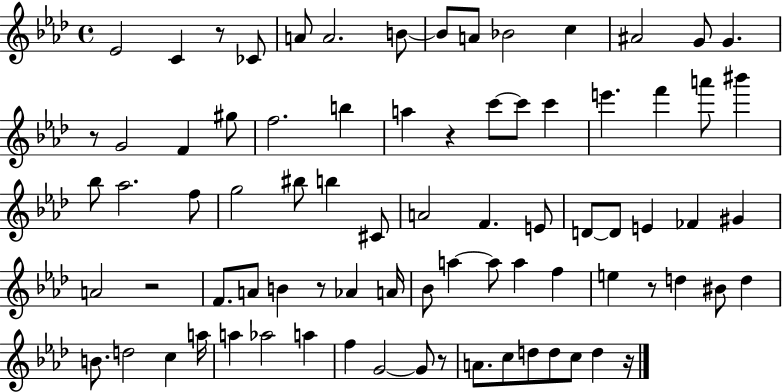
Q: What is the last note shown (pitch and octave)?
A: D5